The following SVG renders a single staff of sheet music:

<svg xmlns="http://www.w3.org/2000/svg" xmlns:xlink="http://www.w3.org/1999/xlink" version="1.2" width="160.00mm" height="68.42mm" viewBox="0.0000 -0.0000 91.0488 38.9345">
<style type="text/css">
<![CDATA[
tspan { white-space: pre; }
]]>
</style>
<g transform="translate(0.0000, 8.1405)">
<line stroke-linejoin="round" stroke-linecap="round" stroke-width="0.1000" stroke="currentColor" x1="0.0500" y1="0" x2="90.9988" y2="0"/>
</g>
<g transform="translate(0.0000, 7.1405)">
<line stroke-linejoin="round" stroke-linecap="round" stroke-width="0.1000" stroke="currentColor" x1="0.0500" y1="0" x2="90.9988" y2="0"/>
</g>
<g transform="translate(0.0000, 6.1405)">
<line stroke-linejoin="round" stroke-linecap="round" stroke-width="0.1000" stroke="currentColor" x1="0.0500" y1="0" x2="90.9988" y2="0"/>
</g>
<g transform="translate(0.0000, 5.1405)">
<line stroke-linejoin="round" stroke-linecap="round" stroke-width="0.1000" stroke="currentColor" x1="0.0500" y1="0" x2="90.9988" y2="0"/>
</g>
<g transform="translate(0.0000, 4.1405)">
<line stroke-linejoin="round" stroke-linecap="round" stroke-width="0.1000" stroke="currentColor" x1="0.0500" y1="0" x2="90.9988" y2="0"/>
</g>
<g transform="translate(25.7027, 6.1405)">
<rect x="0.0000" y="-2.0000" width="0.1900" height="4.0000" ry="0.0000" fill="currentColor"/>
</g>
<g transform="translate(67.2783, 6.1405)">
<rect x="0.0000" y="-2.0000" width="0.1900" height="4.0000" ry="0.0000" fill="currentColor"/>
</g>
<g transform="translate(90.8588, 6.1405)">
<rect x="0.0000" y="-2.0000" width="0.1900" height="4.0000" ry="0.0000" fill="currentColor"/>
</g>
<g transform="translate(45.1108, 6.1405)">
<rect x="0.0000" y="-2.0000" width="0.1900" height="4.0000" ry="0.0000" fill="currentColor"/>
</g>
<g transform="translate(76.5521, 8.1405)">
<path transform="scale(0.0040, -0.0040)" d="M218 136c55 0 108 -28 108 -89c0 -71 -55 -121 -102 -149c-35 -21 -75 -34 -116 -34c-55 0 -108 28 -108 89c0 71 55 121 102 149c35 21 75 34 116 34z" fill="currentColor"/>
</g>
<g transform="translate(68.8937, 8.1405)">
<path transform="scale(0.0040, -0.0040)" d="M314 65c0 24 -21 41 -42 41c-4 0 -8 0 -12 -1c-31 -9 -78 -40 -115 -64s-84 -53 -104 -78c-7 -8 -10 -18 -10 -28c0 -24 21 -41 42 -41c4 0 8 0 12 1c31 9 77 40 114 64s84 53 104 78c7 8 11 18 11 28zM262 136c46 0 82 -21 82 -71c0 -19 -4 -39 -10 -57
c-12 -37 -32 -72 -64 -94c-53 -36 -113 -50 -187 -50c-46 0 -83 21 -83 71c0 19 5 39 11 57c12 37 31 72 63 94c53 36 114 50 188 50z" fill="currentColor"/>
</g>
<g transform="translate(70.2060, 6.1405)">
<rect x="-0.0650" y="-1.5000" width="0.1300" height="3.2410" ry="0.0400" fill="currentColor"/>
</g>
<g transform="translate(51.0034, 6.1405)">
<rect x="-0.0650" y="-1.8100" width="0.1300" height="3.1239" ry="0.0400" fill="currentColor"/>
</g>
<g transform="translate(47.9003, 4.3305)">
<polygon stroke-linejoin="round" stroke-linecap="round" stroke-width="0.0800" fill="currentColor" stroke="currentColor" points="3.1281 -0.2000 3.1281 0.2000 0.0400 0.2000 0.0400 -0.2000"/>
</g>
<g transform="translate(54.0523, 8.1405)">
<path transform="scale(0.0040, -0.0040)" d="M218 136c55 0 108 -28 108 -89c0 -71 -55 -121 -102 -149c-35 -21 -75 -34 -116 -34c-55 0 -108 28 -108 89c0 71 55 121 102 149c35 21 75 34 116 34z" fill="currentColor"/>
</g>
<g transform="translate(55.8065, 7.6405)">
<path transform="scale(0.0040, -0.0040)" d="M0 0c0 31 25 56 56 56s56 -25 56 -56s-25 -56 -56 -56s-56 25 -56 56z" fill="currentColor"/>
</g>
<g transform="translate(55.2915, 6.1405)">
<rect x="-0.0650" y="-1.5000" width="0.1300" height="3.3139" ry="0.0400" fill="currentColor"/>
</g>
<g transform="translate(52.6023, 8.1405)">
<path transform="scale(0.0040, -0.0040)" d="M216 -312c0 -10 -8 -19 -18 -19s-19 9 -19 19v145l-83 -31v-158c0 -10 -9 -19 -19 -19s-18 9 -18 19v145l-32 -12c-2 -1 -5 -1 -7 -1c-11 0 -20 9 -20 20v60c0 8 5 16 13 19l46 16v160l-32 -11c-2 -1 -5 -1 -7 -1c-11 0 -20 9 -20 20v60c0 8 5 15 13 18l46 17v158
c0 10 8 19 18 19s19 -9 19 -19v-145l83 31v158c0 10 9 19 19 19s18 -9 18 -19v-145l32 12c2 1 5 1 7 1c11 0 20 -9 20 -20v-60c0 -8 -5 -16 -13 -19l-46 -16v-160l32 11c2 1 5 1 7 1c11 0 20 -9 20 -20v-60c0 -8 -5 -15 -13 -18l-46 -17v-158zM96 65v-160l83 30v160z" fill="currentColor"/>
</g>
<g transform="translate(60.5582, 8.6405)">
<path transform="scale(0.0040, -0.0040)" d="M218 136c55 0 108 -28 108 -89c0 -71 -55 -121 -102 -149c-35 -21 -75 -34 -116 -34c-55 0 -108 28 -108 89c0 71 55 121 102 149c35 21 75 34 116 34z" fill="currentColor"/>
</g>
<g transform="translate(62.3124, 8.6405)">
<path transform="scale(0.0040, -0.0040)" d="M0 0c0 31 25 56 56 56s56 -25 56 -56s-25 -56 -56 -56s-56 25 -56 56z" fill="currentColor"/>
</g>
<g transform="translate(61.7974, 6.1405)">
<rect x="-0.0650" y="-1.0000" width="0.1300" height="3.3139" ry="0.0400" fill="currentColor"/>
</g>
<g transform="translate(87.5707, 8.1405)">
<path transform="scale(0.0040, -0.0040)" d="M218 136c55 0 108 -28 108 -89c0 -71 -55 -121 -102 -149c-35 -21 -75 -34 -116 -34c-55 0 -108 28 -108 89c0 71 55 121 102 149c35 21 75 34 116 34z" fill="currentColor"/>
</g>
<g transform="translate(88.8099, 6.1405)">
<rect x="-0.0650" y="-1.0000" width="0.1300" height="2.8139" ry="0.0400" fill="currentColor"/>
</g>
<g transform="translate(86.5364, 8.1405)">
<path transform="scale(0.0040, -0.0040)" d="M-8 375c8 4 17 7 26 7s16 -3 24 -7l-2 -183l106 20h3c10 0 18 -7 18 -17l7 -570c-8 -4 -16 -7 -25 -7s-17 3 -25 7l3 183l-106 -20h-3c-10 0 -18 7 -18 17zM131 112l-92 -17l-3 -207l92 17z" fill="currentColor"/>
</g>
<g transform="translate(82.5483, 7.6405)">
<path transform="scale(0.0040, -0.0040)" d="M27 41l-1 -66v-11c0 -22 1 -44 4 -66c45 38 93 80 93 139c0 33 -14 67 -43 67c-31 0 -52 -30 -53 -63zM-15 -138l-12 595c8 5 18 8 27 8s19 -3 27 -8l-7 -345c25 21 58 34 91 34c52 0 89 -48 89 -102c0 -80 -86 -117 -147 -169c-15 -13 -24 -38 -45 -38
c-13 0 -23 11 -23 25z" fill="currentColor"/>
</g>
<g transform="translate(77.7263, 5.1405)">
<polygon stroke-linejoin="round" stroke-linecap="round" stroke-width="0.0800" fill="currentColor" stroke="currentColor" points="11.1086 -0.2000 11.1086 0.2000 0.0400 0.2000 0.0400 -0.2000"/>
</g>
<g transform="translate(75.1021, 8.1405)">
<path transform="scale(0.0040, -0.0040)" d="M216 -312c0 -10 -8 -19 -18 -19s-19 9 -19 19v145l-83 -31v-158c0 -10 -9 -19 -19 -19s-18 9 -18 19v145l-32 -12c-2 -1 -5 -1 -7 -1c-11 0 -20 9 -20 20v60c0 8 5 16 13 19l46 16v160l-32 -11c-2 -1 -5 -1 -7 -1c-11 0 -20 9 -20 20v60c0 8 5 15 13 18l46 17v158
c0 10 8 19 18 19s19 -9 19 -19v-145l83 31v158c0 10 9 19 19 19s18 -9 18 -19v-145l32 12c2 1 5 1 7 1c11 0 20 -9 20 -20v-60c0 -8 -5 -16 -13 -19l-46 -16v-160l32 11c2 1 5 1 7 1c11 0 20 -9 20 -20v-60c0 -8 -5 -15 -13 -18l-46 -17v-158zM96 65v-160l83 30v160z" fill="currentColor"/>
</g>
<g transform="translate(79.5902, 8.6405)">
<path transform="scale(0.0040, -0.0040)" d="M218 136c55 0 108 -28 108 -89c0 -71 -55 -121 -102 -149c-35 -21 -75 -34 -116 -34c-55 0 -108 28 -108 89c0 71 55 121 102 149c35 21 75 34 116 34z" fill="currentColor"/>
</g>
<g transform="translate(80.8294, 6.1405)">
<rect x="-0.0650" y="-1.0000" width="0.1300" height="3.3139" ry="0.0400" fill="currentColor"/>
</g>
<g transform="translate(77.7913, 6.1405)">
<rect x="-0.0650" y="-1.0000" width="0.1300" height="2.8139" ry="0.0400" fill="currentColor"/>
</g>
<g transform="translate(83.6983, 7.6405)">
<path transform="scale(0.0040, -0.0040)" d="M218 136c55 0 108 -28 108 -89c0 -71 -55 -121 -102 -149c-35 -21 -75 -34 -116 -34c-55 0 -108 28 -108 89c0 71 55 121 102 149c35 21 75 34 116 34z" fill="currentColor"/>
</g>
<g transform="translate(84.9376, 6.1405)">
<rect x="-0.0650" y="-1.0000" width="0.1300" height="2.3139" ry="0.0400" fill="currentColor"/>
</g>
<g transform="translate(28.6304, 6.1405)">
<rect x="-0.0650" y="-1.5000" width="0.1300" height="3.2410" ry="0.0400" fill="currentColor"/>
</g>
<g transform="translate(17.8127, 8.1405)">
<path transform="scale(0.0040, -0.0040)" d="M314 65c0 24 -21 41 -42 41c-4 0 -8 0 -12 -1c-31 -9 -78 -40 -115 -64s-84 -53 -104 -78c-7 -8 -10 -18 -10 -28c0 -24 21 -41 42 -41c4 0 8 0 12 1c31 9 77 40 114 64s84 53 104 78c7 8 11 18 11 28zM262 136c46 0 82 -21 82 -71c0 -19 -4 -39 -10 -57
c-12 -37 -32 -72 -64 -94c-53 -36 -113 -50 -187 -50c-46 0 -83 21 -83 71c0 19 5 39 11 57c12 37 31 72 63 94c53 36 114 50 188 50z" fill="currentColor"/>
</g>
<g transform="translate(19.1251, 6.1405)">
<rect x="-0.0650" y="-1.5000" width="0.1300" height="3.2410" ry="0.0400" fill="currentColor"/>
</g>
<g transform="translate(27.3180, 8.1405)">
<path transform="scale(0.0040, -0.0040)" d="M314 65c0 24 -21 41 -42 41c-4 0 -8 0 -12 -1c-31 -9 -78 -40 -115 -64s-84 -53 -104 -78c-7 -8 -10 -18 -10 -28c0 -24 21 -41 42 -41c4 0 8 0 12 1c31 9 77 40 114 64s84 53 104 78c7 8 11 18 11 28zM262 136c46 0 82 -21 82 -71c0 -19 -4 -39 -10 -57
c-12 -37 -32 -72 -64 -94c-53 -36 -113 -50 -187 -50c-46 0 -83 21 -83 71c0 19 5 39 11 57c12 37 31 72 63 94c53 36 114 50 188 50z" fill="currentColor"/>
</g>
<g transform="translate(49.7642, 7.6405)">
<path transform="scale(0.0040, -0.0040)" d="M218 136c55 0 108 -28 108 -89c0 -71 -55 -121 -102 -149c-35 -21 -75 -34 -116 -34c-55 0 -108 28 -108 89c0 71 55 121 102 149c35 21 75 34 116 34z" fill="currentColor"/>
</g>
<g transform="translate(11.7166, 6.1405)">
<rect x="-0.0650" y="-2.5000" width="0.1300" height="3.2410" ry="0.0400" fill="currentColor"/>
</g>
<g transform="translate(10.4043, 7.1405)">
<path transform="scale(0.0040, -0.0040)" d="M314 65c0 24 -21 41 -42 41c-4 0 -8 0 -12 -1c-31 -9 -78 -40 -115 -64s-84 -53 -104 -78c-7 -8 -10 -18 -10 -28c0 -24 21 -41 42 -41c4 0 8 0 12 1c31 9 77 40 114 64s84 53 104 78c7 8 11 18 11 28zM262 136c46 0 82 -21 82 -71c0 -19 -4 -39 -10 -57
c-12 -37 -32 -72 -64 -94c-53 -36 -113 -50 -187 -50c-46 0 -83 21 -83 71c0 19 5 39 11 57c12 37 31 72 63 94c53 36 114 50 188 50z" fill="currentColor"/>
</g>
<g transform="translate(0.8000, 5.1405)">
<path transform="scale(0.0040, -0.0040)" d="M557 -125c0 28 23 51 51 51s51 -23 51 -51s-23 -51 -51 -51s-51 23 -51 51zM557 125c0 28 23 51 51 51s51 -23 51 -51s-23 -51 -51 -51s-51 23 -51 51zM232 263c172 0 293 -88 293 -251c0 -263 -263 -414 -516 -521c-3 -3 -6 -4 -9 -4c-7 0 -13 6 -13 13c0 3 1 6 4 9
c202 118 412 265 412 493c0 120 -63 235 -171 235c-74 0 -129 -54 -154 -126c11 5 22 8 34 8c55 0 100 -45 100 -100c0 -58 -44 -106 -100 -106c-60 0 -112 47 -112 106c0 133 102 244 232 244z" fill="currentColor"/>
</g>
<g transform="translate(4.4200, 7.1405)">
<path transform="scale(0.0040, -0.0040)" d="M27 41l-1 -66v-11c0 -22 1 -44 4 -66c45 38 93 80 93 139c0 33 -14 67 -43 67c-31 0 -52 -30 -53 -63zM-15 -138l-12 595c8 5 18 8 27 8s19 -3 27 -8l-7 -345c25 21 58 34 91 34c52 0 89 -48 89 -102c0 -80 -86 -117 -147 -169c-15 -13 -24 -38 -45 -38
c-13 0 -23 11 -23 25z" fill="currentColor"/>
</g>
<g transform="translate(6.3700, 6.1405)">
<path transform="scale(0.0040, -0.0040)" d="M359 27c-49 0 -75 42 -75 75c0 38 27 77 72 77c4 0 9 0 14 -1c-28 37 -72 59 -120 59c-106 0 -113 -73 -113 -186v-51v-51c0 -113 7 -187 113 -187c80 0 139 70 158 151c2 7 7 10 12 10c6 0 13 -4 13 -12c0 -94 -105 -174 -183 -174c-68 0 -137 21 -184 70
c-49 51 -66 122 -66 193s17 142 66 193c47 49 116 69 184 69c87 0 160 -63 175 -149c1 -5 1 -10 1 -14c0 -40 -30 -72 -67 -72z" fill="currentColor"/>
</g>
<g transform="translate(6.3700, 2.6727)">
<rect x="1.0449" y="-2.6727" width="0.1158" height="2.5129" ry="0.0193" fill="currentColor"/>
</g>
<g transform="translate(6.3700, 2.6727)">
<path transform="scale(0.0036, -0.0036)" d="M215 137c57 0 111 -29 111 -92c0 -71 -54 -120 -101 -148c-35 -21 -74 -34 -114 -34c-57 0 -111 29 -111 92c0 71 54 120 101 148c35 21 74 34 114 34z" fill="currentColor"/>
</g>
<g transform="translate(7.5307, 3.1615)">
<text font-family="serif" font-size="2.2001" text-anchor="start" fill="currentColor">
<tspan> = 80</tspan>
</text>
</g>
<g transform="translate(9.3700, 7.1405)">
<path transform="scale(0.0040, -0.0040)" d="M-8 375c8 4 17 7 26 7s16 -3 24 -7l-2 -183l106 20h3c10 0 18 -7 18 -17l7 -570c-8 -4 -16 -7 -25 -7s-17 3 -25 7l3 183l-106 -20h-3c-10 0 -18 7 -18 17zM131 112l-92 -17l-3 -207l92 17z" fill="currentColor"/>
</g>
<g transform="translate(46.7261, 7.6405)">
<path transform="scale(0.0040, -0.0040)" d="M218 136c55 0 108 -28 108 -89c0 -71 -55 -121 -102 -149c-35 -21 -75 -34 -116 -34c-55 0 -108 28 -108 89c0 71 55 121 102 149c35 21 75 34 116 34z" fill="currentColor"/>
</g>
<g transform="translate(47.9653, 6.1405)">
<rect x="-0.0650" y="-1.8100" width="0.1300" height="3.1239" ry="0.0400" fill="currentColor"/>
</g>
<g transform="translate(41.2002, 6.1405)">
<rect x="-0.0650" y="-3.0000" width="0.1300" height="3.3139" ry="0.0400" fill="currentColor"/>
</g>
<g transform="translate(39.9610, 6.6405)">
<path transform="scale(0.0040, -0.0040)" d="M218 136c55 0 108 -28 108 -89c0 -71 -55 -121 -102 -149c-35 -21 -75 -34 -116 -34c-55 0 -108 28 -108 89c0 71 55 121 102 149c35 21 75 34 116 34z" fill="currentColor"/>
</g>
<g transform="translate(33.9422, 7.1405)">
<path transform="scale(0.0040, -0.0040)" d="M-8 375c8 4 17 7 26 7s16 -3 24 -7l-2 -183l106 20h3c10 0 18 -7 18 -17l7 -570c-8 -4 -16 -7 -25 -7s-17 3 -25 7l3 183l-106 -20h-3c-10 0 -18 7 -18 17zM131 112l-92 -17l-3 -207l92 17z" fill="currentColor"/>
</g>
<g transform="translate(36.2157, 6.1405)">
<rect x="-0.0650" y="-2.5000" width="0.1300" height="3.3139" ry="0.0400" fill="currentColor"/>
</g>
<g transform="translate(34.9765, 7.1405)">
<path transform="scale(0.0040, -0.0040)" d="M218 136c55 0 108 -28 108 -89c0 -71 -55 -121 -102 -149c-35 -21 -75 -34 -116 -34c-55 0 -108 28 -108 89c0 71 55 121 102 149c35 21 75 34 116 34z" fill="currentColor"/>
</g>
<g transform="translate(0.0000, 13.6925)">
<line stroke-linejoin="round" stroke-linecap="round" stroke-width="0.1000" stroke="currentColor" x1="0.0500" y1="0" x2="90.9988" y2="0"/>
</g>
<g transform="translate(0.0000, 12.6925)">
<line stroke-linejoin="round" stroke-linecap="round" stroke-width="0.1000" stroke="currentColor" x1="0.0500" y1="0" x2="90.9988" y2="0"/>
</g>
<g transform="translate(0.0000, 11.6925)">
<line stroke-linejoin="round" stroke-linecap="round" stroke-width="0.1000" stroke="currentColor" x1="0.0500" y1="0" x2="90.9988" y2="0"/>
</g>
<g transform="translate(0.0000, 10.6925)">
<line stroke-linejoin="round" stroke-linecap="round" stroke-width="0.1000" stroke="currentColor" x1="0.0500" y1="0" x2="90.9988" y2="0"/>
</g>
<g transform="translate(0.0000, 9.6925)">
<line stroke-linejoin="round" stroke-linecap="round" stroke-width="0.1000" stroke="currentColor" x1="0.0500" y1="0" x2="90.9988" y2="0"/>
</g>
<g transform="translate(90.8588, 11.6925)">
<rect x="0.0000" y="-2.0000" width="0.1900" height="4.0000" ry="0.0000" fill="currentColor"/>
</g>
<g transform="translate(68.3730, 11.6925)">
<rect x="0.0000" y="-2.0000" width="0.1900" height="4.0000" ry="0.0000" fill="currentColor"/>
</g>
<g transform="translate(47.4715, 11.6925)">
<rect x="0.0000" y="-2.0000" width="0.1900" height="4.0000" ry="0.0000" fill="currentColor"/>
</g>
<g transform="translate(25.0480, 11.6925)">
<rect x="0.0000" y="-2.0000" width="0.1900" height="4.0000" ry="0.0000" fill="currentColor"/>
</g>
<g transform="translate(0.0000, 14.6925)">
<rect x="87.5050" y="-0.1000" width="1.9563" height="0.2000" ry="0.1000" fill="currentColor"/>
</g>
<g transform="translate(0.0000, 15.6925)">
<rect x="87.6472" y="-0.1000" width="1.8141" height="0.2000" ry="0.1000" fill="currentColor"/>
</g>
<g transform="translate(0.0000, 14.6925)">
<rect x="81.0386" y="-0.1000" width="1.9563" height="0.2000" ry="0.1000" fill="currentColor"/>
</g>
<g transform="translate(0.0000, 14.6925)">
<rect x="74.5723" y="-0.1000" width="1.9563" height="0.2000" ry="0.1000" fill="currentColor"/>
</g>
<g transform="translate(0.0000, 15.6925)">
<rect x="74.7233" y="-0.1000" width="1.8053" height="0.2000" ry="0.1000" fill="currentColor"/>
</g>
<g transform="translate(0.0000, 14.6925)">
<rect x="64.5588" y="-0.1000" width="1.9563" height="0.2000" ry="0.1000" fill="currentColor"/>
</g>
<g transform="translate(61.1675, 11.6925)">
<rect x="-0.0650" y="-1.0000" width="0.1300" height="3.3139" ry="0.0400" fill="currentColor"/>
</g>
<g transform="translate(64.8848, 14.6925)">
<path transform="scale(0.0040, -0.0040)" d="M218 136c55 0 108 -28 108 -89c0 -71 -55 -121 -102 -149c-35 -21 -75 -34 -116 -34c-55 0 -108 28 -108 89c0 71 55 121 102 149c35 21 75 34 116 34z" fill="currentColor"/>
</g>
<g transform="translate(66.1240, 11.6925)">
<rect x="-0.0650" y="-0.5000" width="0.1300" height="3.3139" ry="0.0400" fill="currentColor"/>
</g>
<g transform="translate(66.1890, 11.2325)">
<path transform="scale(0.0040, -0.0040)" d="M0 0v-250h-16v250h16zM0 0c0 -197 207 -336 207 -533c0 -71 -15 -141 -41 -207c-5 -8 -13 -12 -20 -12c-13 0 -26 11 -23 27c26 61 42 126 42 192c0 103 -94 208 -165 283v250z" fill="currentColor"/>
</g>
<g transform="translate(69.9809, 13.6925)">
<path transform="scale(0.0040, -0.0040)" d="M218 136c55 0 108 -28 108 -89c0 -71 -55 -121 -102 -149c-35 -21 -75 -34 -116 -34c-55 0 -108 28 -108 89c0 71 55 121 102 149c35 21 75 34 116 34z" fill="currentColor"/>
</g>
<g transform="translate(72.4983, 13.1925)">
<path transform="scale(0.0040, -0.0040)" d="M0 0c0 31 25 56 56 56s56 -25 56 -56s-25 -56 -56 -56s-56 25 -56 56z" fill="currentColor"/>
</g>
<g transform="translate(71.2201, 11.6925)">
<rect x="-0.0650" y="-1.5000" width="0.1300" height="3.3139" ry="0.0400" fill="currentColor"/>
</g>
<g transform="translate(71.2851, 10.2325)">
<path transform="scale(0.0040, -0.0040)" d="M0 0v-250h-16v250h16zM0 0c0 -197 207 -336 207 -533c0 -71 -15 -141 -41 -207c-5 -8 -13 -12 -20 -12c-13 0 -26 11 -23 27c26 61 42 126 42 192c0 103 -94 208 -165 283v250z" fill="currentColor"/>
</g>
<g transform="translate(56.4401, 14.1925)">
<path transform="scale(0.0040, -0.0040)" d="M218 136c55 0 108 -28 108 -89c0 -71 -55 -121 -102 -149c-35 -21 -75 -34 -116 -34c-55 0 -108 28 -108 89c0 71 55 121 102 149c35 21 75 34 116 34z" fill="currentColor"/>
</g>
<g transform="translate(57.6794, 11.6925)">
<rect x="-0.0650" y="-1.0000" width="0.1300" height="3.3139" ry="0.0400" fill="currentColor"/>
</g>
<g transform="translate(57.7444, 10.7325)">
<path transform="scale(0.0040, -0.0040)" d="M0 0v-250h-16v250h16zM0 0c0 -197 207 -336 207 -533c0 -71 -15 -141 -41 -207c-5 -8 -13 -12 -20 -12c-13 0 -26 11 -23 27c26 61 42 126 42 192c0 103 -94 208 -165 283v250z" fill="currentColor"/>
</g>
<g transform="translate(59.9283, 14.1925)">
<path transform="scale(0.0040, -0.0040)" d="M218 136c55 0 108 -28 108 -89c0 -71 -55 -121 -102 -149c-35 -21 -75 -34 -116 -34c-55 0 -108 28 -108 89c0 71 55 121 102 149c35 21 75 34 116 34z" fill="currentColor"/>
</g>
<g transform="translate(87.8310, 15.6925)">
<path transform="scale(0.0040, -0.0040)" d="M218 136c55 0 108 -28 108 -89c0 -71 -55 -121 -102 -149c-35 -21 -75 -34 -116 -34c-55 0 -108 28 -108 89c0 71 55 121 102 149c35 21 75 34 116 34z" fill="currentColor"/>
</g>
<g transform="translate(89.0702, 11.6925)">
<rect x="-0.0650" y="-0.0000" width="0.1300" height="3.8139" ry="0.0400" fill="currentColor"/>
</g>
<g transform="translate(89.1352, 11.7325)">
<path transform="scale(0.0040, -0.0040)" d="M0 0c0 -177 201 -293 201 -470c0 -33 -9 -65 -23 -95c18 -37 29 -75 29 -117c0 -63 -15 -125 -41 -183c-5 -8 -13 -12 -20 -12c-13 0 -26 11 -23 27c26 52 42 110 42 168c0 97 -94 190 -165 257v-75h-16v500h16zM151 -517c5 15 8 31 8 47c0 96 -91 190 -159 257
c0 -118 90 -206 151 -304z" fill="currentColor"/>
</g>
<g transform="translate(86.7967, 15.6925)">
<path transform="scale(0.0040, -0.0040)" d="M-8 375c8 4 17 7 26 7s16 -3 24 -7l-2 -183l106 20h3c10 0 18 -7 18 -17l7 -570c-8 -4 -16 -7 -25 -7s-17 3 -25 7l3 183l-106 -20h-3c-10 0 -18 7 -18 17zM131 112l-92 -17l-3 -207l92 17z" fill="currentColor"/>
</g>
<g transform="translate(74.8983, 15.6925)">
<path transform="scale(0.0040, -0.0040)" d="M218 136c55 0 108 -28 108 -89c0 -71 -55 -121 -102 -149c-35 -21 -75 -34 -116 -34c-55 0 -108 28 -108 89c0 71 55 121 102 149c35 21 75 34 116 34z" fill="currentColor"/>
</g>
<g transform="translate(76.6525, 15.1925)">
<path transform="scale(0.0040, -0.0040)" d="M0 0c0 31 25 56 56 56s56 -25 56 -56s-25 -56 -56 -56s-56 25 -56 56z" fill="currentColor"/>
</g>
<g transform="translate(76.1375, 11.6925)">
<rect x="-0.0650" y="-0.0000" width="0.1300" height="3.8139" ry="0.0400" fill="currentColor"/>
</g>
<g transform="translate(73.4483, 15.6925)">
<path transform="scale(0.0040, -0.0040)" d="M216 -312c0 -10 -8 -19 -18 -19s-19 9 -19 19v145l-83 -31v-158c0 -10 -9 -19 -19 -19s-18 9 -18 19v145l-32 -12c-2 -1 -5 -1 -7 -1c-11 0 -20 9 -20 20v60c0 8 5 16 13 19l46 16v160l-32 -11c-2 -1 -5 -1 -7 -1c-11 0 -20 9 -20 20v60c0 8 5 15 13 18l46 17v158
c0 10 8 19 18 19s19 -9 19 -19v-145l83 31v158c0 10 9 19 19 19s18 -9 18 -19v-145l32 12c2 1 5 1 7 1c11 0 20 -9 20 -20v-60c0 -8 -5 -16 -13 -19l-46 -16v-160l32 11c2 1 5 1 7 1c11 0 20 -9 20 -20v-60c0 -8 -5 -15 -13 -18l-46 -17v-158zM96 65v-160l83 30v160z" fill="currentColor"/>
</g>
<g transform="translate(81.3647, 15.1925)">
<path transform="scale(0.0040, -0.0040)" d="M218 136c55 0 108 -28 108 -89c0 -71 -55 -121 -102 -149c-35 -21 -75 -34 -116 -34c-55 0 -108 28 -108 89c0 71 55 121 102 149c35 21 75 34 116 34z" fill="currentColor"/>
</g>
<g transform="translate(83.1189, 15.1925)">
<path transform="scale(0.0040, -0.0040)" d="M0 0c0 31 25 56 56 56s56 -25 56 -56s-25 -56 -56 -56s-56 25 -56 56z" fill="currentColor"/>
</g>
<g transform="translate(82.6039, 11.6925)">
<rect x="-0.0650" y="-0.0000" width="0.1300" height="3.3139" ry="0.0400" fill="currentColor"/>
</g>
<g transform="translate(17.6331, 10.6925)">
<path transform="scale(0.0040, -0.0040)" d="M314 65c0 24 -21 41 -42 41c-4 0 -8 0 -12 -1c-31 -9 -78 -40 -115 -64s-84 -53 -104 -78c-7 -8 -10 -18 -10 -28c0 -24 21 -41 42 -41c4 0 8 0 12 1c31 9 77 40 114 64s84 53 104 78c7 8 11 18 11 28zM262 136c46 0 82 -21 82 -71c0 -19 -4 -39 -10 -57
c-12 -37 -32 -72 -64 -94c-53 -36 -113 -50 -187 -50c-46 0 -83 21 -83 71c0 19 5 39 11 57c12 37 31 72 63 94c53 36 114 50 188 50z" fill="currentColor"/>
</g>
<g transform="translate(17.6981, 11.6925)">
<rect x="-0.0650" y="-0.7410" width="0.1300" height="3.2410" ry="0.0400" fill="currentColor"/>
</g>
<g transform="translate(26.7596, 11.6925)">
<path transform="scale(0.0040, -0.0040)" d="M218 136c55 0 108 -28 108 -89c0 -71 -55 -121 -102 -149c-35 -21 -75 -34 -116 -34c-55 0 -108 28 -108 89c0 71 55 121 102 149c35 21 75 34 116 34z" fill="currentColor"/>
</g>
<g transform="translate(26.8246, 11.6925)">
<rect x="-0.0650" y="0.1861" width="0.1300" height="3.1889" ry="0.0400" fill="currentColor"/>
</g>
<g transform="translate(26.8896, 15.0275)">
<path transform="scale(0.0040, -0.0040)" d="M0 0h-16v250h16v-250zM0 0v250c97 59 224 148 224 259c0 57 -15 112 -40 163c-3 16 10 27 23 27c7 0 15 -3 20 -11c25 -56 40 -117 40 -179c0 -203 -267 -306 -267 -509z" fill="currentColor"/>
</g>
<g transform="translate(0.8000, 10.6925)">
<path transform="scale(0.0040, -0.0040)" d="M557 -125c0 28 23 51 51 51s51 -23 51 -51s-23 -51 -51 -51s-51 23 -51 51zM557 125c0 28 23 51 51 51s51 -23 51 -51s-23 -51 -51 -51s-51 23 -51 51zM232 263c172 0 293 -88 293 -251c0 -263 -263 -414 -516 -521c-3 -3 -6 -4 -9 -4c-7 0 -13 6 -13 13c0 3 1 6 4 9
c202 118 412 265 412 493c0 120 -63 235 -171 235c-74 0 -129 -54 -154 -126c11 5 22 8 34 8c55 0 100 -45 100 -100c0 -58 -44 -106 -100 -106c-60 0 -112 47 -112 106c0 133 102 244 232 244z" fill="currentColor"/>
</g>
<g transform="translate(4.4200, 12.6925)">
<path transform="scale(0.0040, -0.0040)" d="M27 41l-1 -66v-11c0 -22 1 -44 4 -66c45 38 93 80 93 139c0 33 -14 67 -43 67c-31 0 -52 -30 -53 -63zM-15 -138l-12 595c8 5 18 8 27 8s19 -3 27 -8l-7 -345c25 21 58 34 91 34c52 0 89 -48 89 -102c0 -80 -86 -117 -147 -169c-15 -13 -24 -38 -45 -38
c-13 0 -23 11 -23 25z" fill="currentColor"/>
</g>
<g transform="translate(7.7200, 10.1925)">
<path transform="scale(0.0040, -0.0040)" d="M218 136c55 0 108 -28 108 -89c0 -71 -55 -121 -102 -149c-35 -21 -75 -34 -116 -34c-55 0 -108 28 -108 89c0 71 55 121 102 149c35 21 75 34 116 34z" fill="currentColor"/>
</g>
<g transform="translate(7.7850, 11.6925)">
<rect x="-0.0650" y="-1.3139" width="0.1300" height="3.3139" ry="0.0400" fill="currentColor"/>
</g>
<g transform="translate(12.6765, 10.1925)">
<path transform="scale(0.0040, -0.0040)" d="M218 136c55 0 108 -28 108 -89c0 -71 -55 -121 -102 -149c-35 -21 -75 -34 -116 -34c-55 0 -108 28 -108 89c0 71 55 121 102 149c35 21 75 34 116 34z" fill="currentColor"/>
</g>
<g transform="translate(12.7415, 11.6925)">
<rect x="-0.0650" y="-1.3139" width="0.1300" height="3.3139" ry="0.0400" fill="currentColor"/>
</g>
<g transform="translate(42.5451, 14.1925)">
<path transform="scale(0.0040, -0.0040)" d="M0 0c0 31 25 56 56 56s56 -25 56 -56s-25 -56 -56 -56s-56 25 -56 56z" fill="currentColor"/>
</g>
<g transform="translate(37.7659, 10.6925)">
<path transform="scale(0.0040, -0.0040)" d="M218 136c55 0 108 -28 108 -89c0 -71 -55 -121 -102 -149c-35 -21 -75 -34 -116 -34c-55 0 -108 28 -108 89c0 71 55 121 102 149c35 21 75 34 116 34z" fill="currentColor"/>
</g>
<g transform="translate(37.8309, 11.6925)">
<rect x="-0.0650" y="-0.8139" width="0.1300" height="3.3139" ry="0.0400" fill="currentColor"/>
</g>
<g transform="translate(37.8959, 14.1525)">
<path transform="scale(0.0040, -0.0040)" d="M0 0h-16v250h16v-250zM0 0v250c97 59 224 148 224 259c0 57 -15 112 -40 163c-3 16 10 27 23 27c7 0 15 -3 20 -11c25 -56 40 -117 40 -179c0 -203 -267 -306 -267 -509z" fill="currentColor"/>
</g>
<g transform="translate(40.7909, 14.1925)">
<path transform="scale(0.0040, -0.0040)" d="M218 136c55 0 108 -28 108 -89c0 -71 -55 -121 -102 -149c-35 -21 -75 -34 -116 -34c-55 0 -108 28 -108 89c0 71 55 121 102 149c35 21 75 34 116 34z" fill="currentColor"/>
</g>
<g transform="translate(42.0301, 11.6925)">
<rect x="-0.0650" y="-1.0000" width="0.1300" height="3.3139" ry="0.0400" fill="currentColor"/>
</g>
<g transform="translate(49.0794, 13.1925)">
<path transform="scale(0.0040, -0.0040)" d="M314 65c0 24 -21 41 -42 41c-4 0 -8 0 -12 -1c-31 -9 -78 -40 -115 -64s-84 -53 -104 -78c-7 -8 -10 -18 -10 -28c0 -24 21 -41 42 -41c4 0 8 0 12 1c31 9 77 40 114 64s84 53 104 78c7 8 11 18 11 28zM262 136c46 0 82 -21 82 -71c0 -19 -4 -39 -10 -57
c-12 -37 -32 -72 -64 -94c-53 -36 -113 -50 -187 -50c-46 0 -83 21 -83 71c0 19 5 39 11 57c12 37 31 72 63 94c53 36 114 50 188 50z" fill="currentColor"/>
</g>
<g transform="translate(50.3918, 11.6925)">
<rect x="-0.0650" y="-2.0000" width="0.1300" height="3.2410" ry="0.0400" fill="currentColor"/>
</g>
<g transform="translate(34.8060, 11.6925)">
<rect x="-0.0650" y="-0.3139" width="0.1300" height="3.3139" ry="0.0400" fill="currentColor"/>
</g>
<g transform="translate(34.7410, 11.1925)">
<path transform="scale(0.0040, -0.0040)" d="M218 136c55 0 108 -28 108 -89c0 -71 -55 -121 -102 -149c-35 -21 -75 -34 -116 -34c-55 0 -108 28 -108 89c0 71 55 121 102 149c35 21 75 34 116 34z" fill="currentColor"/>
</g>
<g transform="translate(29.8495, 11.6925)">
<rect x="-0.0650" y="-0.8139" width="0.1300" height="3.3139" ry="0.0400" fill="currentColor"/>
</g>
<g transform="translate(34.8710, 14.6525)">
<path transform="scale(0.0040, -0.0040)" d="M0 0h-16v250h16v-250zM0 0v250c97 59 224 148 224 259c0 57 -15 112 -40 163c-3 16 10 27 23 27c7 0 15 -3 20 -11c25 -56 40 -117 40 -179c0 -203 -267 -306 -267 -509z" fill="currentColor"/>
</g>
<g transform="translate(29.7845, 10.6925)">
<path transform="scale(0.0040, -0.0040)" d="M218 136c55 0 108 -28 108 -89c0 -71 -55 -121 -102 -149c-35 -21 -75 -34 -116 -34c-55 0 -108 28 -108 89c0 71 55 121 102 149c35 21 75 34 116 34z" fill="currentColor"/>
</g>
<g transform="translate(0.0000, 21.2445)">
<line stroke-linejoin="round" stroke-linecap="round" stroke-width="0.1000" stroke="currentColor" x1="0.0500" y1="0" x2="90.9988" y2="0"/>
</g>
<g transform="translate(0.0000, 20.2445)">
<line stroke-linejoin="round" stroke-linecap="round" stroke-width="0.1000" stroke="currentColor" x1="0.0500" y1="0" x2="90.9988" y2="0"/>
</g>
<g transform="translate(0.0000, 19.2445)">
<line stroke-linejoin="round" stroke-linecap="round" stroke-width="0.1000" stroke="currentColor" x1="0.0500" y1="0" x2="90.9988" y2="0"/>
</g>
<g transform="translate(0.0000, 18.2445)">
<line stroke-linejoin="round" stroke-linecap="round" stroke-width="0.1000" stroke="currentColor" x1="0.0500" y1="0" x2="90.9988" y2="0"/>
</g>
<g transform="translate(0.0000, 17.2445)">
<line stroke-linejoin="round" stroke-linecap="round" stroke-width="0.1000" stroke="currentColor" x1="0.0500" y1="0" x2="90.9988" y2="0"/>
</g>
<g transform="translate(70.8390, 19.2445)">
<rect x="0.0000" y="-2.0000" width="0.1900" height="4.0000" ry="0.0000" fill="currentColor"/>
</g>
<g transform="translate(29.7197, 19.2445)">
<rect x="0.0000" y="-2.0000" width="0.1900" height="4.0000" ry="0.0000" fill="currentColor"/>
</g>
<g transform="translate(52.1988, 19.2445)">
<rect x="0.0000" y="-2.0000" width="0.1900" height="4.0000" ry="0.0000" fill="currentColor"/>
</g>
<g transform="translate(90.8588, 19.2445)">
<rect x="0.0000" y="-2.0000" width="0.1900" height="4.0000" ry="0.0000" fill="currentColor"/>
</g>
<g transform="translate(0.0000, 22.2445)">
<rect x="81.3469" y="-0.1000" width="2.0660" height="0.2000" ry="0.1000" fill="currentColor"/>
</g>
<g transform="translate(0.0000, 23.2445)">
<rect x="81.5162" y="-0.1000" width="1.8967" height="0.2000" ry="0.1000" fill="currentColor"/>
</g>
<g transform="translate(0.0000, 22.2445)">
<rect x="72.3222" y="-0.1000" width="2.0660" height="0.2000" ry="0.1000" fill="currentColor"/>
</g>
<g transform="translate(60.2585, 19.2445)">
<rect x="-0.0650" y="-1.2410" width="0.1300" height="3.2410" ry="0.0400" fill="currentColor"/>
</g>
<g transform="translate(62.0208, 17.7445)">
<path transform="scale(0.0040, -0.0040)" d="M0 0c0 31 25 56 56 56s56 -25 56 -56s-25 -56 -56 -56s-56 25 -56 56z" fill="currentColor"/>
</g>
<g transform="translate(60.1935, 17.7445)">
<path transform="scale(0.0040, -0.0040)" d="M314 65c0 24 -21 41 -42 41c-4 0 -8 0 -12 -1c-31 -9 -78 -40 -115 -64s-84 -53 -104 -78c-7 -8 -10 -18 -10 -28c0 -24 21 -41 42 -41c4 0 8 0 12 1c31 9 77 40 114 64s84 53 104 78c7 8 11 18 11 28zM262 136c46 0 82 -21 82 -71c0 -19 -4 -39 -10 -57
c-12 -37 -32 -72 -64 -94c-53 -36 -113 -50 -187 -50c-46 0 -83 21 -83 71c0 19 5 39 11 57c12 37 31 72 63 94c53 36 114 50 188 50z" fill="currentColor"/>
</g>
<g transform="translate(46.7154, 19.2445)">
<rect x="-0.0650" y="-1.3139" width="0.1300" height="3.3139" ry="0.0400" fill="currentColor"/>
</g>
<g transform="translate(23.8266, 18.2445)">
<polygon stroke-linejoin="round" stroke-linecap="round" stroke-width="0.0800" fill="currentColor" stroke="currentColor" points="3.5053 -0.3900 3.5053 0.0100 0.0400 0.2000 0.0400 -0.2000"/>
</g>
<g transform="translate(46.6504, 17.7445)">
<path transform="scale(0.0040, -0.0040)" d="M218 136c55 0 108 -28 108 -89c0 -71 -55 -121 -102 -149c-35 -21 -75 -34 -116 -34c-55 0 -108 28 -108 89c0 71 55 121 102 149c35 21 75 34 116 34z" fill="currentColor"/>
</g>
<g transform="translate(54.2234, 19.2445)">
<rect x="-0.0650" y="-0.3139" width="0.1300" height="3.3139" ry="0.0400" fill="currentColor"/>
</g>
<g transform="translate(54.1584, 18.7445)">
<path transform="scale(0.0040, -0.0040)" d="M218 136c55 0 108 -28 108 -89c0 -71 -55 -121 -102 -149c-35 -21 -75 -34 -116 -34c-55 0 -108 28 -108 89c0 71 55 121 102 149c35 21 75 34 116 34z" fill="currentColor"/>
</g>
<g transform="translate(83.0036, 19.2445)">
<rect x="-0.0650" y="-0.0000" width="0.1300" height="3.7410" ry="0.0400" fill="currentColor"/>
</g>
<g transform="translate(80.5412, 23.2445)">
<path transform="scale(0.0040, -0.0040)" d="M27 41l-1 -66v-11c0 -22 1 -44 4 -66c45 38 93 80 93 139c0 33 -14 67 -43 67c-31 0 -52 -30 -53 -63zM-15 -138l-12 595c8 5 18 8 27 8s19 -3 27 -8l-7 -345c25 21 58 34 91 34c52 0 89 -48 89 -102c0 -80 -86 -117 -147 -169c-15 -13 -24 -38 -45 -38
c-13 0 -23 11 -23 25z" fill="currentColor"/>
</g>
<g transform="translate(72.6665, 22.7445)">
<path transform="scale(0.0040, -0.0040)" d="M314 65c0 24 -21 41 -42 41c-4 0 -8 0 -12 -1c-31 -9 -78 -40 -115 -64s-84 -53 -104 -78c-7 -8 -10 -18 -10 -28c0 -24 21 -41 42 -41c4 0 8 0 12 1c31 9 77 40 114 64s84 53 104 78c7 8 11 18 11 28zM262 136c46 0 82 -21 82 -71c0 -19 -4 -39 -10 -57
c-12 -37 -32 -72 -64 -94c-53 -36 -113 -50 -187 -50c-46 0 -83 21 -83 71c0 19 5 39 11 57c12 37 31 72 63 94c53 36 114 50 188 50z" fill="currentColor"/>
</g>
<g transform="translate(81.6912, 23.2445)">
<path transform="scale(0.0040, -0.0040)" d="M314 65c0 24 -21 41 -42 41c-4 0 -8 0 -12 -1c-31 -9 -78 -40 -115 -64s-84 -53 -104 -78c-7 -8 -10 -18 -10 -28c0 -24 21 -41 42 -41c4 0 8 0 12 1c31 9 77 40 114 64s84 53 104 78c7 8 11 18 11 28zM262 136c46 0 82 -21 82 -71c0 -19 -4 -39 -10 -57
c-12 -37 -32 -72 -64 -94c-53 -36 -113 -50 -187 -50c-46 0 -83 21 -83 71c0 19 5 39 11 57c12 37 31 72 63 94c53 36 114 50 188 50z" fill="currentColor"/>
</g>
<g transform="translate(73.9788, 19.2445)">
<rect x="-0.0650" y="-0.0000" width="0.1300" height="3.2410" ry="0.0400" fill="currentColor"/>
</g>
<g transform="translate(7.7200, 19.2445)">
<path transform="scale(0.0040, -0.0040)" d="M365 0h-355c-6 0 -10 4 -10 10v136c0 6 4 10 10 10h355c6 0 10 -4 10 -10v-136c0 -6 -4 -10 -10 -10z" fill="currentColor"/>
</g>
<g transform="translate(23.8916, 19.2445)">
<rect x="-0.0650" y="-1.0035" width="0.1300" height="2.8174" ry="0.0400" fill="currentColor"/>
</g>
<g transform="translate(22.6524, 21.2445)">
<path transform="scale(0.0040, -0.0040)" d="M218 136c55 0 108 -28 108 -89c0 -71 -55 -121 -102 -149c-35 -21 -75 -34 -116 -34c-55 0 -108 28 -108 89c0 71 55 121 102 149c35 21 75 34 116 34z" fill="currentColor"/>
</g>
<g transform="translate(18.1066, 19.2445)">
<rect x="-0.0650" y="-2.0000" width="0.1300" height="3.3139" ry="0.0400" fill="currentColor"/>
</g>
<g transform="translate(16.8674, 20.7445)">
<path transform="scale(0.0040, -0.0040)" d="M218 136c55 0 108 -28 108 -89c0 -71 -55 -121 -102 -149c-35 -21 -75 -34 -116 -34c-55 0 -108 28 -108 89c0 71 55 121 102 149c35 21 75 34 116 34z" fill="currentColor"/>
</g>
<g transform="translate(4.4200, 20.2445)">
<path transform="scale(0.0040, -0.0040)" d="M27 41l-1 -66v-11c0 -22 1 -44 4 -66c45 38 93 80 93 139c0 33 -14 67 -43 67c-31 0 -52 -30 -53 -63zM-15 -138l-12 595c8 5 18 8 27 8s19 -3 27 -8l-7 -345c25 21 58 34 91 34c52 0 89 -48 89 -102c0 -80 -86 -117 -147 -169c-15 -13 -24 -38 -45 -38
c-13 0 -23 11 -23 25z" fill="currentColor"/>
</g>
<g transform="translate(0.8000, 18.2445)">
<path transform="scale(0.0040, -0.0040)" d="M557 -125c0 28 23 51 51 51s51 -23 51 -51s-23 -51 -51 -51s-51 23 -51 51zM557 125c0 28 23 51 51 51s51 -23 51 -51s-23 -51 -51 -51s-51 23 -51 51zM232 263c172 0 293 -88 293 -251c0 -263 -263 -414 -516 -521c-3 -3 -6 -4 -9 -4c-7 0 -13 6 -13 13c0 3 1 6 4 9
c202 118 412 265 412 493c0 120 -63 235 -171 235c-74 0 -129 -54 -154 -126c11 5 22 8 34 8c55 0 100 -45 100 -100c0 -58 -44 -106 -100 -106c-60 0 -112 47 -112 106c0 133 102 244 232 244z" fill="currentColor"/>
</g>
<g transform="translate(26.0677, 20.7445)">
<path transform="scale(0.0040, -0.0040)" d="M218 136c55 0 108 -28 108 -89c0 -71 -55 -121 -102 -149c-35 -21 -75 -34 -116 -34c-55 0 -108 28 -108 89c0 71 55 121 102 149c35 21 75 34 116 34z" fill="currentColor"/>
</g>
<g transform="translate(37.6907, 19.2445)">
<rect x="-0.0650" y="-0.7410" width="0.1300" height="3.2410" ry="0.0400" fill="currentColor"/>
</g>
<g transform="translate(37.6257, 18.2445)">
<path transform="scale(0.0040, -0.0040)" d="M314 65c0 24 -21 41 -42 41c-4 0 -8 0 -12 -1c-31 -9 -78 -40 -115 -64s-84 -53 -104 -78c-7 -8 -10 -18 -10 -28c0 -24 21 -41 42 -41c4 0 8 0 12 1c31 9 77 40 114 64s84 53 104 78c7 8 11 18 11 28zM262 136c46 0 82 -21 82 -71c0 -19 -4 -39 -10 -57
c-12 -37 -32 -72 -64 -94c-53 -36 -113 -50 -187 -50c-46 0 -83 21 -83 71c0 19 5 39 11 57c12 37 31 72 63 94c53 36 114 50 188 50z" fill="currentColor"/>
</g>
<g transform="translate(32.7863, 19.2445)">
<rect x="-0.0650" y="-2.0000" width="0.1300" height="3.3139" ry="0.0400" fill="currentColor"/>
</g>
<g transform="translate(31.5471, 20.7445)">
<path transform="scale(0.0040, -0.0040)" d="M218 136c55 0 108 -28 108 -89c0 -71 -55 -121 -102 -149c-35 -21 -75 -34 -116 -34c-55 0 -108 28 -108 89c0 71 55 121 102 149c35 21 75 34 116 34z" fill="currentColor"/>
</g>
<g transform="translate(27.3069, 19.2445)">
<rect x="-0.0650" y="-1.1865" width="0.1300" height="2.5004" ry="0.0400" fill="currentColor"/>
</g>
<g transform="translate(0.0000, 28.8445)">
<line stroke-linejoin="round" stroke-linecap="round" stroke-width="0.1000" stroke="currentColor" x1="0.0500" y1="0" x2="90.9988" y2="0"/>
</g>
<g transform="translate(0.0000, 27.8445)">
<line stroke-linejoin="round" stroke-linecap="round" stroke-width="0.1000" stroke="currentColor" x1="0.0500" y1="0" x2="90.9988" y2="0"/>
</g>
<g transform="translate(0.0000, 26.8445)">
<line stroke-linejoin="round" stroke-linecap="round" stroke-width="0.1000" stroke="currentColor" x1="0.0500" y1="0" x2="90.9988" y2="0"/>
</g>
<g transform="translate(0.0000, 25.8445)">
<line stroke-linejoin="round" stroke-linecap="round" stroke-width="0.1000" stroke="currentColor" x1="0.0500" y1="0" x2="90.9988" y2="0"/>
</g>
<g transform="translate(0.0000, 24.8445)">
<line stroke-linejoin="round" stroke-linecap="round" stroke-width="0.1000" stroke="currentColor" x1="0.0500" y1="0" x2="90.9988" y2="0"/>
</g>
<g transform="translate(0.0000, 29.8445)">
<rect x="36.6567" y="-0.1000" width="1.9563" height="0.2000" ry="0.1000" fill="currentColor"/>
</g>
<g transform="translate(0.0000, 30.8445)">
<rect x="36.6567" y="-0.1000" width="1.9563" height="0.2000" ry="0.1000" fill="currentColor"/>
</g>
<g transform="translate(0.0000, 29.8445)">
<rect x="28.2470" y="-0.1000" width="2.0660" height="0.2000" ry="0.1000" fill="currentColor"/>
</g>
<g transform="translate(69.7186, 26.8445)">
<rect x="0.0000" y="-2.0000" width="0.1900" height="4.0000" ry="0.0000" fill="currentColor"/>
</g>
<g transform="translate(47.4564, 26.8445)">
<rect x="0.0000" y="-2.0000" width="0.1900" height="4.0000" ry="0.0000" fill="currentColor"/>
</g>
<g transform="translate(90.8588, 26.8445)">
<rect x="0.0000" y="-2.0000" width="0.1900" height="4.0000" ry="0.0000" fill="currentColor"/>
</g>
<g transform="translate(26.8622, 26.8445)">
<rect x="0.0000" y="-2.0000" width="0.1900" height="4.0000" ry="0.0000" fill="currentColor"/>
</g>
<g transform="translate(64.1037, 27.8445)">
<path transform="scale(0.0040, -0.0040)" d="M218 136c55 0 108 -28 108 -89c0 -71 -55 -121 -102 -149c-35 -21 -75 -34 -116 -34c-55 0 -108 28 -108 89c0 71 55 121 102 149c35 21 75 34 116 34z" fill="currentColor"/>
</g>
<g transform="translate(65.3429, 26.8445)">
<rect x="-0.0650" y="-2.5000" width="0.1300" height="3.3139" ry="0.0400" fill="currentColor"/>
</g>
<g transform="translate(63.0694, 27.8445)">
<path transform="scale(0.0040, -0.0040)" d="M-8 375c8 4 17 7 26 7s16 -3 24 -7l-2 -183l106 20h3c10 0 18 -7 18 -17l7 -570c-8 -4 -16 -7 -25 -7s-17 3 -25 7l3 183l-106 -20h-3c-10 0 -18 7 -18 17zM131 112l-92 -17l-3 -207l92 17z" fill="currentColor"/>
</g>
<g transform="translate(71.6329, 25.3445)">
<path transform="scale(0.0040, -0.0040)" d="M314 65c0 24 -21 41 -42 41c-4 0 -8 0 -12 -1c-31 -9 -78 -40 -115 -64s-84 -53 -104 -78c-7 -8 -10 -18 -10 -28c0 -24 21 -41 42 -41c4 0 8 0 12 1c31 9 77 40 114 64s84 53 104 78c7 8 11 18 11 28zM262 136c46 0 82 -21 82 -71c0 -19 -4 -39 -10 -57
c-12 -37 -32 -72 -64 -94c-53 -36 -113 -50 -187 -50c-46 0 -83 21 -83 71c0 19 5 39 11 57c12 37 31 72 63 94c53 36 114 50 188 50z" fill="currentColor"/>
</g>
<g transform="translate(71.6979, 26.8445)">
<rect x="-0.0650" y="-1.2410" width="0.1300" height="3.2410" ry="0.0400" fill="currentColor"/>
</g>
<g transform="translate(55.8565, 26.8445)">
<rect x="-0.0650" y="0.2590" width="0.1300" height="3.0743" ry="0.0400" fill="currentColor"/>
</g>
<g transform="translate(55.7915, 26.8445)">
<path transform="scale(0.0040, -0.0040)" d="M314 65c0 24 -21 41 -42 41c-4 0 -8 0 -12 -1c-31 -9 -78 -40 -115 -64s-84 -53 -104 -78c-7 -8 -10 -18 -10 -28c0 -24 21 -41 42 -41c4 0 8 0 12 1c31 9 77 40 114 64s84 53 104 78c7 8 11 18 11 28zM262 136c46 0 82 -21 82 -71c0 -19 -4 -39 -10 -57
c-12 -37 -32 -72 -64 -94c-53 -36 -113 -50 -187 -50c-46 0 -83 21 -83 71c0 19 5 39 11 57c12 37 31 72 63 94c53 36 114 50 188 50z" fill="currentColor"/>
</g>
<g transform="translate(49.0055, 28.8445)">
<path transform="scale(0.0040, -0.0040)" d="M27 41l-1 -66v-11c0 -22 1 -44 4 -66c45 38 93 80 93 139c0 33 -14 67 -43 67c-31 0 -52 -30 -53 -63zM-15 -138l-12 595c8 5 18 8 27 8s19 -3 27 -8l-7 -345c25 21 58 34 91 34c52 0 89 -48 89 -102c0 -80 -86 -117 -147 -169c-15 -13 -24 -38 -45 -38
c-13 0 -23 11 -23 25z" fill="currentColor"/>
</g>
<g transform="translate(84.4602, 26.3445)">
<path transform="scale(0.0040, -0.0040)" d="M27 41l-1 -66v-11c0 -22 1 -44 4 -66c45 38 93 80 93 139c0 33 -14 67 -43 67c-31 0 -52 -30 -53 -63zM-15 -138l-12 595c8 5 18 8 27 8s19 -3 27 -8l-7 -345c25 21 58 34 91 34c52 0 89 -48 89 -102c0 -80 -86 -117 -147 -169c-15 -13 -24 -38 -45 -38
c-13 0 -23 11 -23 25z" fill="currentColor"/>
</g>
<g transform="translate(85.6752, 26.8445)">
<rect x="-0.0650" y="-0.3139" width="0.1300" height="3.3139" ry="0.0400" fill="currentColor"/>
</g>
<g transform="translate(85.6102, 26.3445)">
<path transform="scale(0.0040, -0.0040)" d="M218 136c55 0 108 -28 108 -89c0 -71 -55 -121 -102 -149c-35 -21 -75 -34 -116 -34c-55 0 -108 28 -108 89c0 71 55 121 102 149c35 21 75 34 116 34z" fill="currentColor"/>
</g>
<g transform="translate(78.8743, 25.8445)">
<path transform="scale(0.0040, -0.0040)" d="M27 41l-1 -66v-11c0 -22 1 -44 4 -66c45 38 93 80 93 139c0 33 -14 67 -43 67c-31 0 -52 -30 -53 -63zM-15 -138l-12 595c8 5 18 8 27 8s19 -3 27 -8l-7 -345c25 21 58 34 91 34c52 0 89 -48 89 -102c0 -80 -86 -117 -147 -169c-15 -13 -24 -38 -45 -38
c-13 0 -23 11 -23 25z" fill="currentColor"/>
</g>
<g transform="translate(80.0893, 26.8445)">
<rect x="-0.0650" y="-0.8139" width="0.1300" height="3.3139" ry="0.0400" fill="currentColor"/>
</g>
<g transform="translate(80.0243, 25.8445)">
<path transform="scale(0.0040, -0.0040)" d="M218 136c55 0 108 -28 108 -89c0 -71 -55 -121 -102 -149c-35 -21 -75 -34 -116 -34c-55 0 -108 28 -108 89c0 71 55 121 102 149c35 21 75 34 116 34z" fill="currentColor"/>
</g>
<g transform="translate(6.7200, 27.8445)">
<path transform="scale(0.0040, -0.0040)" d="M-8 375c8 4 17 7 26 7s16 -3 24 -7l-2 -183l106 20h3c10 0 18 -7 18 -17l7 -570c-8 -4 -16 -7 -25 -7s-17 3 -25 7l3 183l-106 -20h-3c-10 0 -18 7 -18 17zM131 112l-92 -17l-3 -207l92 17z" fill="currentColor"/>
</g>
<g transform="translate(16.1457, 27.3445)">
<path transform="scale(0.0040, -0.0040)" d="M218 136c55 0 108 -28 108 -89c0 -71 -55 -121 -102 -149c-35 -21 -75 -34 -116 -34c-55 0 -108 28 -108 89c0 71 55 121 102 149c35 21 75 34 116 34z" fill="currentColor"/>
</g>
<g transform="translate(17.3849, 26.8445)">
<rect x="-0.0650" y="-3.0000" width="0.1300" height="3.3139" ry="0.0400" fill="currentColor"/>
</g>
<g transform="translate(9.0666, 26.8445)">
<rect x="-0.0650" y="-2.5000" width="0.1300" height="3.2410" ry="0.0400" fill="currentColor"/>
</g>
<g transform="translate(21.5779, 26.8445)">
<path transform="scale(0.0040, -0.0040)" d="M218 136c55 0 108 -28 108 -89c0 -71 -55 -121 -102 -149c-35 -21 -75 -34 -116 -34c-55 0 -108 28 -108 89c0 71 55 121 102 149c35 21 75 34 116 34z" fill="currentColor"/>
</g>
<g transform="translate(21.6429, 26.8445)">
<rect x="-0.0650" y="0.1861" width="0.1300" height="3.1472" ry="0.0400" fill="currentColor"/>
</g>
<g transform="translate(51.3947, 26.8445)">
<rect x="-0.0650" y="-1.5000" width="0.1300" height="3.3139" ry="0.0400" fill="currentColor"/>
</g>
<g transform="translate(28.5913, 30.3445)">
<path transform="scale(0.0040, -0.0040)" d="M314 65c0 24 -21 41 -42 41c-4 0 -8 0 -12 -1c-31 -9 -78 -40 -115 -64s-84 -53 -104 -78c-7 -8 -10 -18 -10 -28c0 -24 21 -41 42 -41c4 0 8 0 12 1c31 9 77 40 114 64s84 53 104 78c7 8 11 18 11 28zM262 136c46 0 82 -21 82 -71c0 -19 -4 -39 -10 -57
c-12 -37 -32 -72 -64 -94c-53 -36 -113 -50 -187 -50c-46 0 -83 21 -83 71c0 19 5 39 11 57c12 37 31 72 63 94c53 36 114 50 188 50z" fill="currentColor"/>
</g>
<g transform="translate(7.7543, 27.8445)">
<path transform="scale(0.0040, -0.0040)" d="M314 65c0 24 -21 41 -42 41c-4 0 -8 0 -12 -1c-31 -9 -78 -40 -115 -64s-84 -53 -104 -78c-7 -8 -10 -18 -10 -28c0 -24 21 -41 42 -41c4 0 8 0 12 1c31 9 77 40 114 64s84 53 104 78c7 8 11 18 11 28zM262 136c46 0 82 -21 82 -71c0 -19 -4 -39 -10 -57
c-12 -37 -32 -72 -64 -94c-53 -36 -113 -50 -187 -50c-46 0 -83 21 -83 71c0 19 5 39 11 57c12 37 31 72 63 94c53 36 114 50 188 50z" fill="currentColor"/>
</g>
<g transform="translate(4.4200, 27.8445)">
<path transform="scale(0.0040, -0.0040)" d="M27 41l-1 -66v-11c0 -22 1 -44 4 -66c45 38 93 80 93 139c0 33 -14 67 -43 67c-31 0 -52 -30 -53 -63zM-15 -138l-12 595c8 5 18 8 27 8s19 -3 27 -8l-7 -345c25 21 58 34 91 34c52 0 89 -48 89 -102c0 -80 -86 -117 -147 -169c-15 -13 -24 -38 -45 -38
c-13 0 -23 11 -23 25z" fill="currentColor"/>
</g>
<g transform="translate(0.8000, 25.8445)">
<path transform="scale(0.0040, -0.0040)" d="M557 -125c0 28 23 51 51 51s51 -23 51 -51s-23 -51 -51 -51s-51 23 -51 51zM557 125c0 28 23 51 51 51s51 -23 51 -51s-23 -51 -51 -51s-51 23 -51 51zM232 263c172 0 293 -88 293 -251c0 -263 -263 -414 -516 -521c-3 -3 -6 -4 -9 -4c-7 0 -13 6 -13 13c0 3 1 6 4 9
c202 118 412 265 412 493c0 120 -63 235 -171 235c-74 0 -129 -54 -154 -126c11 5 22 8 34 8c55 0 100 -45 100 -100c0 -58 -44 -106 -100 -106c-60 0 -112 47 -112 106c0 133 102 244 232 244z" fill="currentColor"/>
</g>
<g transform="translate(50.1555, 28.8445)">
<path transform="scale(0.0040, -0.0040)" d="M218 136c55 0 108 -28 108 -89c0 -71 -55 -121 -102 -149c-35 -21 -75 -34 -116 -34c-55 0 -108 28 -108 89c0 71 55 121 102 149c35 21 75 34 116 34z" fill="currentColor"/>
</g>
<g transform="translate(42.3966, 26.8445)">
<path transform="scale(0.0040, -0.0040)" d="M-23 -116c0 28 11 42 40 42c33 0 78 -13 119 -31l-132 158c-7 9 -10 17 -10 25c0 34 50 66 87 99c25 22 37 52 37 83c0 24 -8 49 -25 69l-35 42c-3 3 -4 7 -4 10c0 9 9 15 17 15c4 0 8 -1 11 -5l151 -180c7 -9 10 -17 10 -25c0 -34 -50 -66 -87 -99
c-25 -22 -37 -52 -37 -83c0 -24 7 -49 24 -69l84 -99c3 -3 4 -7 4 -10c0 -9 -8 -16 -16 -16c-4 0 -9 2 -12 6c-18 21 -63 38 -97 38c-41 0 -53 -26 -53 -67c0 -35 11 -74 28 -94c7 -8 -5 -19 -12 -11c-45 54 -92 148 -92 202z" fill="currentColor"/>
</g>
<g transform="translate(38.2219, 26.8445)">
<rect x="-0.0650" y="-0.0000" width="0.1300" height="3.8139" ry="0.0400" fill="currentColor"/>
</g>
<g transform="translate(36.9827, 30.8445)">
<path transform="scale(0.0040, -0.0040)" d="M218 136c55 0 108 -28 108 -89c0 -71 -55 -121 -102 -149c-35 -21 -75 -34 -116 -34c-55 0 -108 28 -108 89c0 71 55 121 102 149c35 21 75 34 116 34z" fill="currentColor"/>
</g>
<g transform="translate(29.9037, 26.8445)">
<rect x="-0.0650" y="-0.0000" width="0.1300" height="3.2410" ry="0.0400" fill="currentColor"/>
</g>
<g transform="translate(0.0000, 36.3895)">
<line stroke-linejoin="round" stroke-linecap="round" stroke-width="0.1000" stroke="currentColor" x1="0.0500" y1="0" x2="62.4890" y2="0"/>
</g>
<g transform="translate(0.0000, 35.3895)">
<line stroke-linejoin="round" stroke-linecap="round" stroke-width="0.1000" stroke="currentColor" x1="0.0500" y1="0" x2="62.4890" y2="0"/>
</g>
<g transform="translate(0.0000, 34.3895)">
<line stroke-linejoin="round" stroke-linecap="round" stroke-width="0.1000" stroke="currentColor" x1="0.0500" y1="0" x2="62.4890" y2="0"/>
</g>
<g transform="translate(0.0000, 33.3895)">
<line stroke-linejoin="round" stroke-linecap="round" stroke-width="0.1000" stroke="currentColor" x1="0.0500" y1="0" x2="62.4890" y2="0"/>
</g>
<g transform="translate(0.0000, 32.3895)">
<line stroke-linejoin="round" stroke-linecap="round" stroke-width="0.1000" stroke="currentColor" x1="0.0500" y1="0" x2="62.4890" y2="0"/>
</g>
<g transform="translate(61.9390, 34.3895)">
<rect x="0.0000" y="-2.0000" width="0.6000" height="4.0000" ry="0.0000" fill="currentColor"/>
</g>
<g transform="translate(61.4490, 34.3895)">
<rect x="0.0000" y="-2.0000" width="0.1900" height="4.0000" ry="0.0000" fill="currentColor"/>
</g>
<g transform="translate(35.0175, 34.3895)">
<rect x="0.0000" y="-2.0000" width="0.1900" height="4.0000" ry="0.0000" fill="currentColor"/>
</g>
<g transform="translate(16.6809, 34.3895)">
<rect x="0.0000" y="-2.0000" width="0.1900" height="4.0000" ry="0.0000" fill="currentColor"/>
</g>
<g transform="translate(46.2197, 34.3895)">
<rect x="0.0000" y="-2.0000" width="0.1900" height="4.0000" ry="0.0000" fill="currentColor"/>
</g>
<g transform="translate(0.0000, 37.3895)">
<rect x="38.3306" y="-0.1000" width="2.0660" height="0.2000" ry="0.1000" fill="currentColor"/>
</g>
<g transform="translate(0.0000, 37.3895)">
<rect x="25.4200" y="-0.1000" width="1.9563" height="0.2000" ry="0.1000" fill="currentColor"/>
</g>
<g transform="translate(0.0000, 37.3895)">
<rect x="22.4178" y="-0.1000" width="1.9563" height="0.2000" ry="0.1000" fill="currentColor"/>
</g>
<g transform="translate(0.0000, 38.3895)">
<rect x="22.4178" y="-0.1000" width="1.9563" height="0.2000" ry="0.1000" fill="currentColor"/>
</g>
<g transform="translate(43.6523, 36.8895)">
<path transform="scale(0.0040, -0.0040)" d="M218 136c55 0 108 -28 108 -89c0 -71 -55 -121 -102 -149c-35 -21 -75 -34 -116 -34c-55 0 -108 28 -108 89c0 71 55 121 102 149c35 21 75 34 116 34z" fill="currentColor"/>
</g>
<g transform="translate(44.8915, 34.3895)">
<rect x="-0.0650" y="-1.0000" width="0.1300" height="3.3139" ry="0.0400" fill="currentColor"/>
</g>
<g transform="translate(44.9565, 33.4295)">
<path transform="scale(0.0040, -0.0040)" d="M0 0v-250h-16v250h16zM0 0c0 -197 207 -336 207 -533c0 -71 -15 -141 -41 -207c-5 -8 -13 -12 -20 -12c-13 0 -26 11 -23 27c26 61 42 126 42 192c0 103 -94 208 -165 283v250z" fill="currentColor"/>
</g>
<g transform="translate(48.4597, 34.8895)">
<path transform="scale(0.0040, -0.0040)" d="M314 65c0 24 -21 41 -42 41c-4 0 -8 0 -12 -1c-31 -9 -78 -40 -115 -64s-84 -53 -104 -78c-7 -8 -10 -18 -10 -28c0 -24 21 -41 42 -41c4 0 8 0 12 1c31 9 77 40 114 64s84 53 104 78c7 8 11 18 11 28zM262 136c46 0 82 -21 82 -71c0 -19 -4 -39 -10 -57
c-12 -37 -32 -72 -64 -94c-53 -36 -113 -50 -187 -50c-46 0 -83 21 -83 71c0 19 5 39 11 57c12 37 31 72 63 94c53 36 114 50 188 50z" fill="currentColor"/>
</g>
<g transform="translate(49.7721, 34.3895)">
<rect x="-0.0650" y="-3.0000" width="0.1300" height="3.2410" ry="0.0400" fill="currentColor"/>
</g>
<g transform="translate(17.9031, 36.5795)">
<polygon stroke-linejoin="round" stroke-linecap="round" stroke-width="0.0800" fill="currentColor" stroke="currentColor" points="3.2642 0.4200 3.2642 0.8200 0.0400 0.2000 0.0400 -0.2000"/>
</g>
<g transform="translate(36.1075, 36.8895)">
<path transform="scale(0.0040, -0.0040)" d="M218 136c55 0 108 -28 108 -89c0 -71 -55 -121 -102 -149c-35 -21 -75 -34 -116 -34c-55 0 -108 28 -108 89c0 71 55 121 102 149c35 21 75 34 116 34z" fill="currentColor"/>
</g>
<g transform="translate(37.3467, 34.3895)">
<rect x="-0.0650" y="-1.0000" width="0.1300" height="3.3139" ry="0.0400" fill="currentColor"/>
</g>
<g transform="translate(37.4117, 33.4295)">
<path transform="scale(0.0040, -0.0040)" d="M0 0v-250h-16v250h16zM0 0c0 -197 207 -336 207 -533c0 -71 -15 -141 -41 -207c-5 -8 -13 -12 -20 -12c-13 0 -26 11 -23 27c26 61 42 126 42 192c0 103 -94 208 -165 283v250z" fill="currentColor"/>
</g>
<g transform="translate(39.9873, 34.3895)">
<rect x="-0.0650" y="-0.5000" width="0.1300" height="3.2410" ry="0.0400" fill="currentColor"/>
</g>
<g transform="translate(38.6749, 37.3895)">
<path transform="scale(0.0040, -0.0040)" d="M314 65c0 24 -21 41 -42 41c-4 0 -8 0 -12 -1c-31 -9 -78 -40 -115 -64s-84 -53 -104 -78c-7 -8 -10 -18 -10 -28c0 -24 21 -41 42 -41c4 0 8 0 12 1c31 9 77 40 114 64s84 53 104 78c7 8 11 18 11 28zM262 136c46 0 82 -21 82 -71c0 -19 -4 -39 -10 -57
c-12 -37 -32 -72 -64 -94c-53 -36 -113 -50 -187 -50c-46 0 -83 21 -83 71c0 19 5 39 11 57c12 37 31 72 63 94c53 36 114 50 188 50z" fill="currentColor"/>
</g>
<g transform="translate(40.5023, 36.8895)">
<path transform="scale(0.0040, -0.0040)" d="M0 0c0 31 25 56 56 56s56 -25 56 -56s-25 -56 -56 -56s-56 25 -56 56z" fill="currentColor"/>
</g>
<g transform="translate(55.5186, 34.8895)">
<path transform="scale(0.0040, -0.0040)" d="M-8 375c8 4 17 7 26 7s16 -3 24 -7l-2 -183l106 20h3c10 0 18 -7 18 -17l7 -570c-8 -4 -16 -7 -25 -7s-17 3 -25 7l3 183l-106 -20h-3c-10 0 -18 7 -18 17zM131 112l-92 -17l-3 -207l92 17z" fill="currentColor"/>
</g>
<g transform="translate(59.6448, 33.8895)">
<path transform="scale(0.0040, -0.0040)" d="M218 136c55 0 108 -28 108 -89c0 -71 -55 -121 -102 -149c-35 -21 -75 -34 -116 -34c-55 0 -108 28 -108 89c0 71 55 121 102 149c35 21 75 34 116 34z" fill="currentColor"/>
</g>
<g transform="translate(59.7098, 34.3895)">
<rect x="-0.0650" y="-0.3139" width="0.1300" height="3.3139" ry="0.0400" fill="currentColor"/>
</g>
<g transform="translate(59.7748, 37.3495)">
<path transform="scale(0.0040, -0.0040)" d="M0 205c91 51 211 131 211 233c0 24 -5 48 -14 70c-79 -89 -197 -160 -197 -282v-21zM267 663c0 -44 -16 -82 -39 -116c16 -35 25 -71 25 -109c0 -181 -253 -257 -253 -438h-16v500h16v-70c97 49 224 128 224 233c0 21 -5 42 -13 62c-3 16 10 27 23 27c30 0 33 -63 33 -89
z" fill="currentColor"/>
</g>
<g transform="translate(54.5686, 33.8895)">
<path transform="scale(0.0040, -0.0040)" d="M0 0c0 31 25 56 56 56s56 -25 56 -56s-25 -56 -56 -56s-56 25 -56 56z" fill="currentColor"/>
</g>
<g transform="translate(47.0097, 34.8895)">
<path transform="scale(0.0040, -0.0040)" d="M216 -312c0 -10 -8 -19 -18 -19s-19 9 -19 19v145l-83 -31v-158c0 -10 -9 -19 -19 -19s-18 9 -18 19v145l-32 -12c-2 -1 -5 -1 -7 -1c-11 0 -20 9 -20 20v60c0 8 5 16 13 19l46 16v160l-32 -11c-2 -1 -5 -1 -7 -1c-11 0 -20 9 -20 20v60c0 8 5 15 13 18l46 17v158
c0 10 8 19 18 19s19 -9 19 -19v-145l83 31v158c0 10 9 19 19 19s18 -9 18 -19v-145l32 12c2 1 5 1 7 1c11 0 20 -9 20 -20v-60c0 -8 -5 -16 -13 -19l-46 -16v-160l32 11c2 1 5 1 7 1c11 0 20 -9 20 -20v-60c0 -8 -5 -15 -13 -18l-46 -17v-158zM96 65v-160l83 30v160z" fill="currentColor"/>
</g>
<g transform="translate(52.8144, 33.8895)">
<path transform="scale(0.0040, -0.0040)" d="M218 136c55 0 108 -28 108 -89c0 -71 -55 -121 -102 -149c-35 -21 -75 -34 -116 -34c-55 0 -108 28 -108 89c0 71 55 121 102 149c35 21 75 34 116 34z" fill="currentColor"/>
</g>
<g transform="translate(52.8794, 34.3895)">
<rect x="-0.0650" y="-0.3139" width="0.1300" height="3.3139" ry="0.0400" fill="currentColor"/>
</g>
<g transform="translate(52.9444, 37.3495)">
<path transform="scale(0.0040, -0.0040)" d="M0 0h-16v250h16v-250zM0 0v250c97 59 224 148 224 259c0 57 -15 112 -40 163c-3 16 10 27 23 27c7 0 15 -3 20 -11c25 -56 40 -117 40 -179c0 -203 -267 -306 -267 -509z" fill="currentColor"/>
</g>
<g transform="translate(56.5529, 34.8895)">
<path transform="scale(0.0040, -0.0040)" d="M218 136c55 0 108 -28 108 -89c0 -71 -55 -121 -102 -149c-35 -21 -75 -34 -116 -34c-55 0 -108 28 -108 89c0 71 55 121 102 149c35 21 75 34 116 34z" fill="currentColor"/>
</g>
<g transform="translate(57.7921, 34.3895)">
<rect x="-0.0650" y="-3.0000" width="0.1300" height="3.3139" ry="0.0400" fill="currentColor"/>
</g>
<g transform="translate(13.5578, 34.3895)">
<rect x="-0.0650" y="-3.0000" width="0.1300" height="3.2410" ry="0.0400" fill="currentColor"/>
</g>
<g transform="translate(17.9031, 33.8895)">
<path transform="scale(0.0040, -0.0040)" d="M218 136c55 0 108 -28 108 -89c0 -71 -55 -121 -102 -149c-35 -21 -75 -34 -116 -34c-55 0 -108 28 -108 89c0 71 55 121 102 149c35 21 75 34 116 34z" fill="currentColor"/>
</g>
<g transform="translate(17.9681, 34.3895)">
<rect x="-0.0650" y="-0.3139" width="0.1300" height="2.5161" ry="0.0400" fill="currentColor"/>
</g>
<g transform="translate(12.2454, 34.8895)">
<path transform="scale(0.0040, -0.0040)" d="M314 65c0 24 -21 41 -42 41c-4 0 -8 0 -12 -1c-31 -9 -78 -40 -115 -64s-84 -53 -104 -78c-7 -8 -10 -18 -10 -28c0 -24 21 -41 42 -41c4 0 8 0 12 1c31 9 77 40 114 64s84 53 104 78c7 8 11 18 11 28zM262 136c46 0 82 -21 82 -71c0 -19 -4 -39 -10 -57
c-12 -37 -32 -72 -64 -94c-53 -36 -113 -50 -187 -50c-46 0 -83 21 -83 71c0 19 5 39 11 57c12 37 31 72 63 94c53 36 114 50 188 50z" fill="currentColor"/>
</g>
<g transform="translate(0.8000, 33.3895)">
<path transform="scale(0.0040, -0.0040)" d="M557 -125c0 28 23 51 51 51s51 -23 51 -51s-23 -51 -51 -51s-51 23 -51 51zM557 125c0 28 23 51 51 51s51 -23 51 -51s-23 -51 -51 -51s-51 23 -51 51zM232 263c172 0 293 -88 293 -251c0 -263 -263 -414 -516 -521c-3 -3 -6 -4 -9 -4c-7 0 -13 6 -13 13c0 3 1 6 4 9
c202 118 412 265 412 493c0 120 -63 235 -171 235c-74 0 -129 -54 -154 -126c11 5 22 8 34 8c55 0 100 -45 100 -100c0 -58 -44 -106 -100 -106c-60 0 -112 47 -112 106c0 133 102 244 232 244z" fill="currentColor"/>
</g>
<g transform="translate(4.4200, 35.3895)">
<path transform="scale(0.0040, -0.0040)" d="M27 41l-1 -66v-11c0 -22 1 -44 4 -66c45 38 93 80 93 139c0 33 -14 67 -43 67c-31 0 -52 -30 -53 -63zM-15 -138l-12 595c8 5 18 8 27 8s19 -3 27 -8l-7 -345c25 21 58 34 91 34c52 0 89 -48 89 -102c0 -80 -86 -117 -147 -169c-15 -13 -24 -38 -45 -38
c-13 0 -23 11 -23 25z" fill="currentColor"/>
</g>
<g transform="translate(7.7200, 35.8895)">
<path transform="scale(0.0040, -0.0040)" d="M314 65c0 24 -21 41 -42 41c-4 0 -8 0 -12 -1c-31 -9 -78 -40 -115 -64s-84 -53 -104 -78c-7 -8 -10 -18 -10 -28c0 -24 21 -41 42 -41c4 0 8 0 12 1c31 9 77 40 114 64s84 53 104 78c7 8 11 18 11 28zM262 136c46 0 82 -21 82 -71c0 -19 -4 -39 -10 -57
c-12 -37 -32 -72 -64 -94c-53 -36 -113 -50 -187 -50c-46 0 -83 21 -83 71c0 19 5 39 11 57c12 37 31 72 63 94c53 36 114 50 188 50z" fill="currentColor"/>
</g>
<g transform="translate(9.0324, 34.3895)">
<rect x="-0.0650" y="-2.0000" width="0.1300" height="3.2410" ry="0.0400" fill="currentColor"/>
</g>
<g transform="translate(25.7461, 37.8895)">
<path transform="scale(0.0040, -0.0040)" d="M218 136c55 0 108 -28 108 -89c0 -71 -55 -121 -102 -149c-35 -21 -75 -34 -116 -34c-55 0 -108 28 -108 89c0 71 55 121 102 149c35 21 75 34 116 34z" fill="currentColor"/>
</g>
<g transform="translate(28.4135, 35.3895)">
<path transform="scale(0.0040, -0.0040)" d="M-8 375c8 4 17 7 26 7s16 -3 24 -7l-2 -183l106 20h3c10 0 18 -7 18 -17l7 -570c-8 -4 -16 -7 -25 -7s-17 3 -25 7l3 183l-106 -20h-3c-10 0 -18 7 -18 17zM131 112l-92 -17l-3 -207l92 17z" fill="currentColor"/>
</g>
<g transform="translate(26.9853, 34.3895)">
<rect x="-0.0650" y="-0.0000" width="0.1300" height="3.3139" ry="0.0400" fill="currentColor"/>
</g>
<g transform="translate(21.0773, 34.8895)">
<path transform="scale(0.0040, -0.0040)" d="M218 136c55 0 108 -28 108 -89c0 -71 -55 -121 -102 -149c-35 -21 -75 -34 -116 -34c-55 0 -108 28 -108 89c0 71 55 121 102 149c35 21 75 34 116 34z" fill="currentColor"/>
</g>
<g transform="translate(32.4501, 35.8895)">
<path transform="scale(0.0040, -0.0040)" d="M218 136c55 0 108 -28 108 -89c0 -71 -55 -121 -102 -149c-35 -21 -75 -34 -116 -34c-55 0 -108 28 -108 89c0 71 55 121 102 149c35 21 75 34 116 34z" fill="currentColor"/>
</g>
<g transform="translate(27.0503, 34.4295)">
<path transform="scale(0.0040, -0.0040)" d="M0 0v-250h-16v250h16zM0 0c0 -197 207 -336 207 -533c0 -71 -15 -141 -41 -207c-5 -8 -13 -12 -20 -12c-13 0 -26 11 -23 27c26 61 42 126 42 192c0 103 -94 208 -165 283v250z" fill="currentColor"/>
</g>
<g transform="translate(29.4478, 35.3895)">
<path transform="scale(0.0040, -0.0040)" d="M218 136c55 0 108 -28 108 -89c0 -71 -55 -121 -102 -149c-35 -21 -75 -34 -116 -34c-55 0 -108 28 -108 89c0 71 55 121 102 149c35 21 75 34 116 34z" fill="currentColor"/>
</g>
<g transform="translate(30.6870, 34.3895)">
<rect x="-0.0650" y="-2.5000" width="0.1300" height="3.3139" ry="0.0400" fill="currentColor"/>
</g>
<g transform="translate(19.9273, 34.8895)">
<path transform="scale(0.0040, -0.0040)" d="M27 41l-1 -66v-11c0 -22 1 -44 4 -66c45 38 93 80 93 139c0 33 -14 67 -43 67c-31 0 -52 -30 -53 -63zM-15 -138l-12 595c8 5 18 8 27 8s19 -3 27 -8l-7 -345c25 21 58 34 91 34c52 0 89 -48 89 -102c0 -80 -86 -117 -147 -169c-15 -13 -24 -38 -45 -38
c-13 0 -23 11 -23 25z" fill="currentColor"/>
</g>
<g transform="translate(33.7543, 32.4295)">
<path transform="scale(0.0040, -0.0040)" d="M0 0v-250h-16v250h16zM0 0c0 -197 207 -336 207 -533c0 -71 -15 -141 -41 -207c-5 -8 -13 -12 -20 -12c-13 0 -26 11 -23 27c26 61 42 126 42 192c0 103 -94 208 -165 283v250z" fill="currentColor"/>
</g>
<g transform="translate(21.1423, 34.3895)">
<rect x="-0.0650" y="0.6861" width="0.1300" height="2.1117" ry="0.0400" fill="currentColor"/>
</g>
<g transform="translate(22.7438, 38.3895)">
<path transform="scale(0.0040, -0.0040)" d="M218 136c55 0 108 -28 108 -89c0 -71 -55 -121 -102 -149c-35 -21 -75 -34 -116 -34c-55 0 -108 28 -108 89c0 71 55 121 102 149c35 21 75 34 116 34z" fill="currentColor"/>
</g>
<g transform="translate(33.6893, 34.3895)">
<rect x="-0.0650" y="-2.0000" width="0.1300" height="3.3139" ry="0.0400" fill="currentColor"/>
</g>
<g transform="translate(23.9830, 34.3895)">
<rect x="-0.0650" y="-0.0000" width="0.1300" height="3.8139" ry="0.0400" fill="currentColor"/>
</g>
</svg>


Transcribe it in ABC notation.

X:1
T:
M:C
L:1/8
Q:1/4=80
K:F clef=bass
=B,,4 G,,4 | G,,4 =B,,2 C,2 | A,, A,, ^G,,3 F,,3 | G,,4 ^G,, F,, _A,, =G,, |
G,2 G,2 F,4 | D, F,2 E, F, F,,3 | A,,4 F,, F,,2 E,, | G,,3/2 ^C,,3 D,,3 =C,,/2 |
z4 A,,2 G,, A,, | A,,2 F,4 G,2 | E,2 G,6 | D,,4 _C,,4 |
=B,,4 C,2 D,2 | D,,4 C,,2 z2 | _G,,2 D,4 =B,,2 | G,4 _F,2 _E,2 |
A,,4 C,4 | E, _C, =C,,2 D,, =B,,2 A,, | F,, E,,6 F,, | ^C,4 E,3/2 =C,2 E,/2 |]